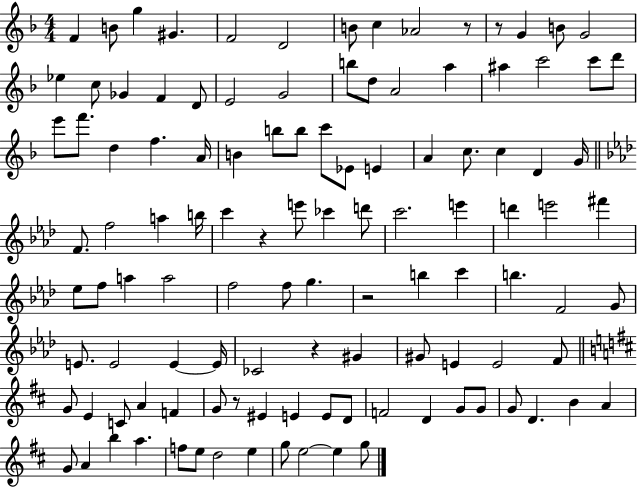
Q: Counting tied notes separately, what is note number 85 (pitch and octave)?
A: E#4